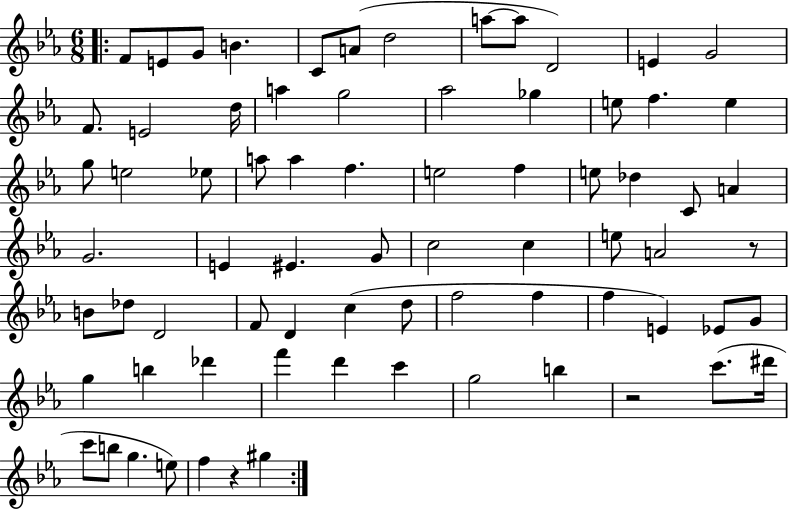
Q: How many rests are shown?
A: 3